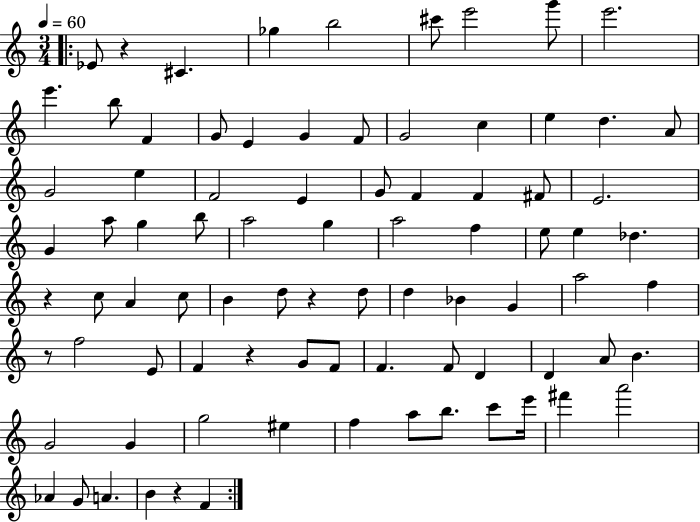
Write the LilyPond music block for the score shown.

{
  \clef treble
  \numericTimeSignature
  \time 3/4
  \key c \major
  \tempo 4 = 60
  \repeat volta 2 { \bar ".|:" ees'8 r4 cis'4. | ges''4 b''2 | cis'''8 e'''2 g'''8 | e'''2. | \break e'''4. b''8 f'4 | g'8 e'4 g'4 f'8 | g'2 c''4 | e''4 d''4. a'8 | \break g'2 e''4 | f'2 e'4 | g'8 f'4 f'4 fis'8 | e'2. | \break g'4 a''8 g''4 b''8 | a''2 g''4 | a''2 f''4 | e''8 e''4 des''4. | \break r4 c''8 a'4 c''8 | b'4 d''8 r4 d''8 | d''4 bes'4 g'4 | a''2 f''4 | \break r8 f''2 e'8 | f'4 r4 g'8 f'8 | f'4. f'8 d'4 | d'4 a'8 b'4. | \break g'2 g'4 | g''2 eis''4 | f''4 a''8 b''8. c'''8 e'''16 | fis'''4 a'''2 | \break aes'4 g'8 a'4. | b'4 r4 f'4 | }
}